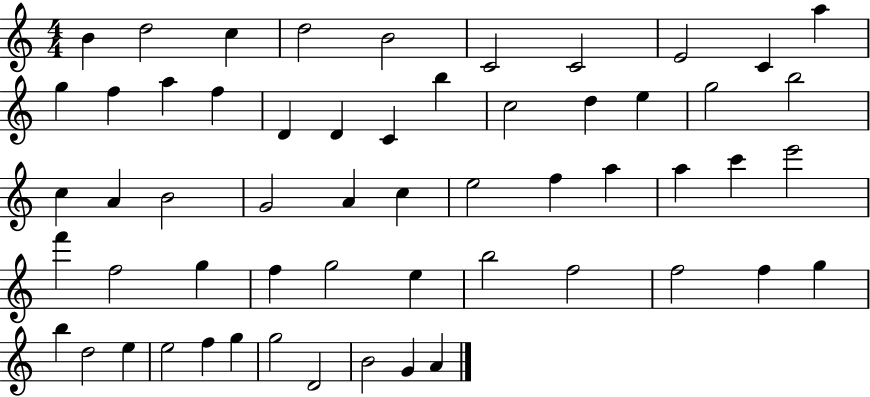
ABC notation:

X:1
T:
M:4/4
L:1/8
K:C
B2 d4 c2 | d4 B4 | C4 C4 | E4 C2 a2 |
g2 f2 a2 f2 | D2 D2 C2 b2 | c4 d2 e2 | g4 b4 |
c2 A2 B4 | G4 A2 c2 | e4 f2 a2 | a2 c'2 e'4 |
f'2 f4 g2 | f2 g4 e2 | b4 f4 | f4 f2 g2 |
b2 d4 e2 | e4 f2 g2 | g4 D4 | B4 G2 A2 |]